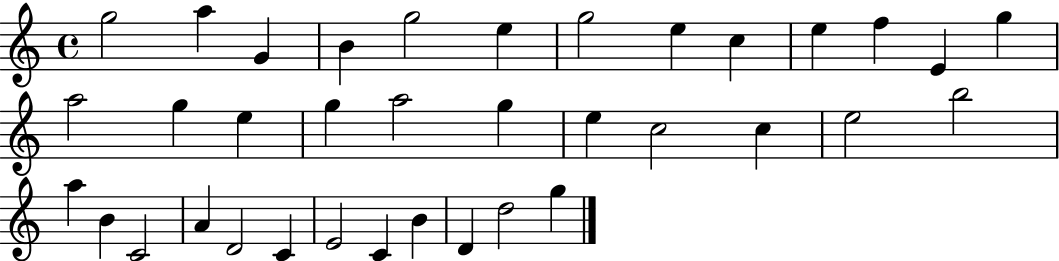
{
  \clef treble
  \time 4/4
  \defaultTimeSignature
  \key c \major
  g''2 a''4 g'4 | b'4 g''2 e''4 | g''2 e''4 c''4 | e''4 f''4 e'4 g''4 | \break a''2 g''4 e''4 | g''4 a''2 g''4 | e''4 c''2 c''4 | e''2 b''2 | \break a''4 b'4 c'2 | a'4 d'2 c'4 | e'2 c'4 b'4 | d'4 d''2 g''4 | \break \bar "|."
}